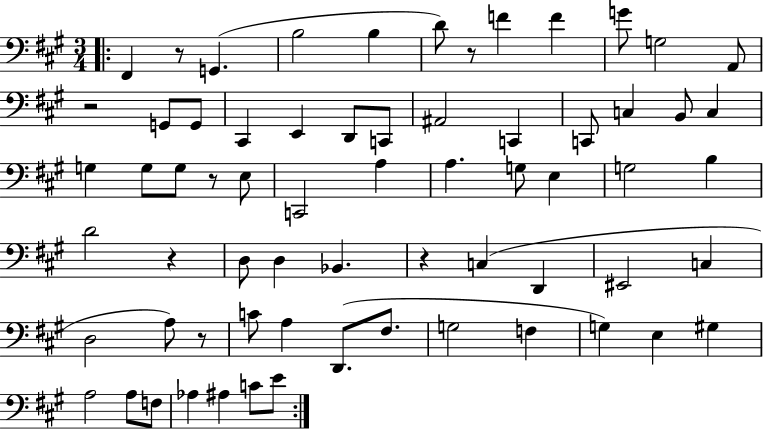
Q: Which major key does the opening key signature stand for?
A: A major